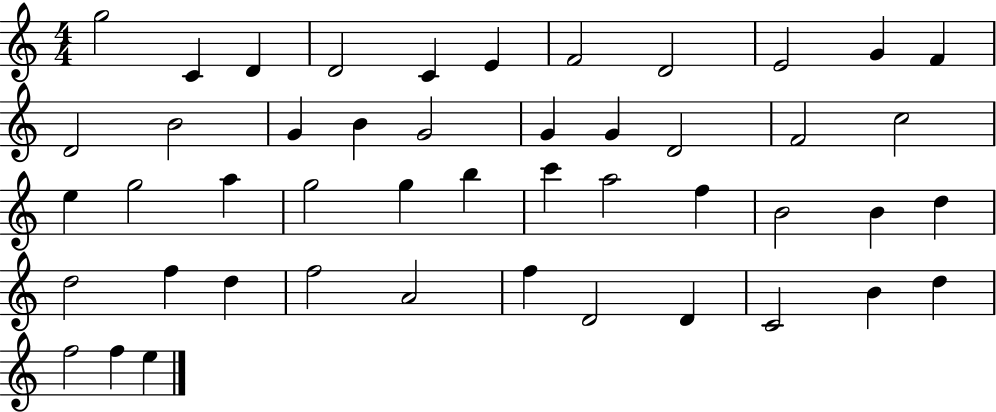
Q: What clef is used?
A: treble